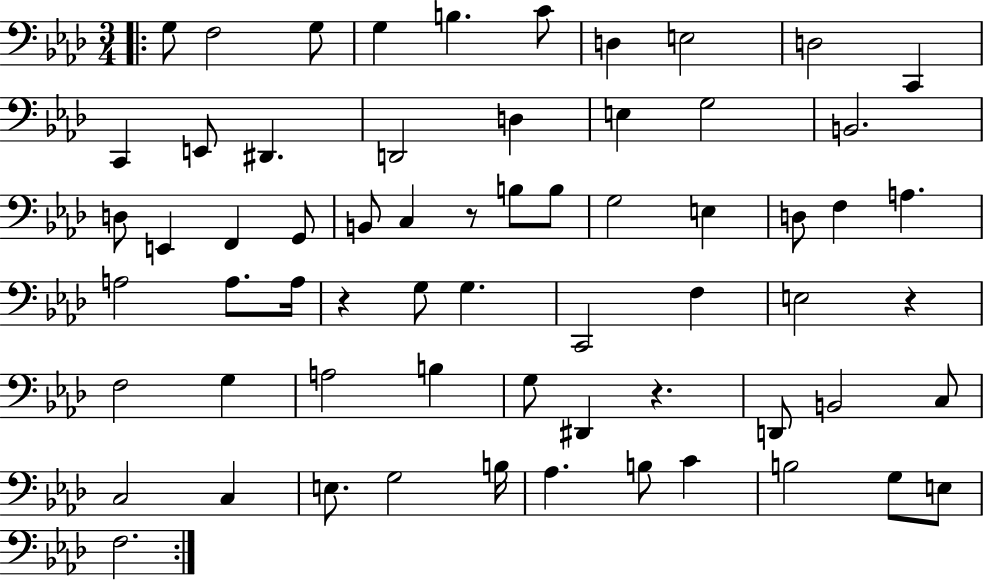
X:1
T:
M:3/4
L:1/8
K:Ab clef=bass
|: G, F,4 G, | G,2 =B,3 C | =D,2 =E,4 | =D,4 C,,2 |
C,,2 =E,, ^D,,3 | =D,,4 =D,2 | =E,2 G,4 | =B,,6 |
=D, =E,,2 F,,2 G,, | =B,, C,2 z =B, =B, | G,4 =E,2 | =D, F,2 =A,3 |
=A,4 =A,3/2 =A,/2 | z2 G, G,3 | C,,4 F,2 | =E,4 z2 |
F,4 G,2 | =A,4 =B,2 | G, ^D,,2 z3 | =D,, =B,,4 C, |
C,4 C,2 | =E,3/2 G,4 =B,/2 | A,3 =B, C2 | =B,4 G, =E, |
F,6 :|